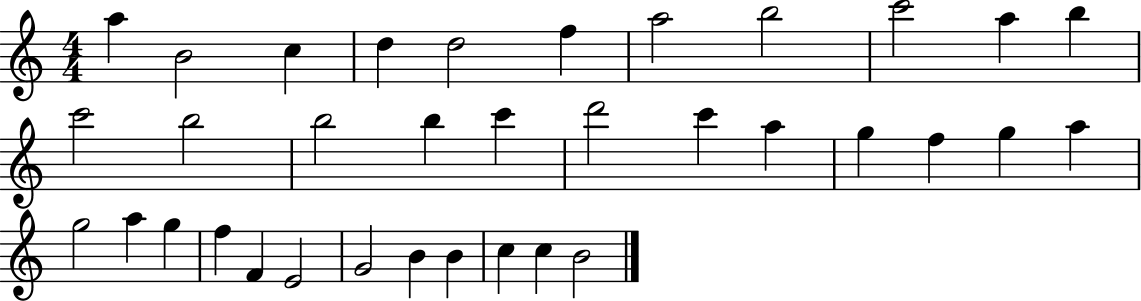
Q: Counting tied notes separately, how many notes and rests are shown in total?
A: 35